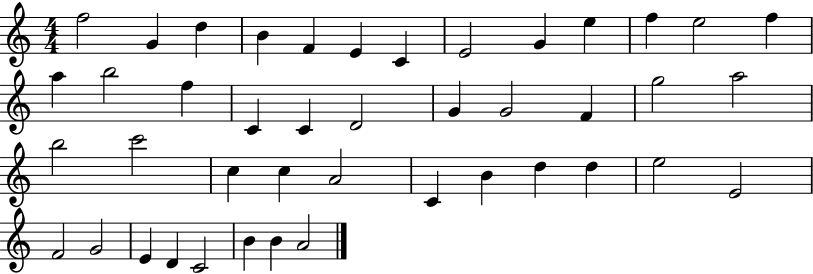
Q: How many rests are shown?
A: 0